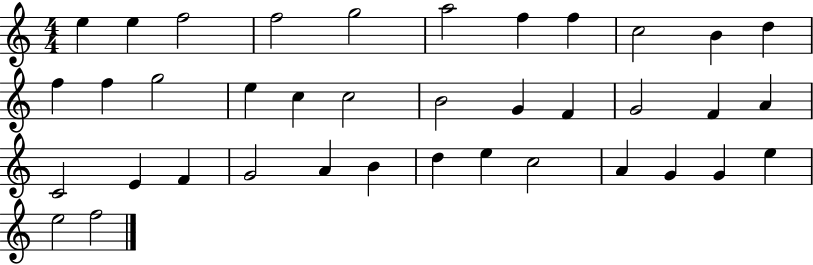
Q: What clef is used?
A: treble